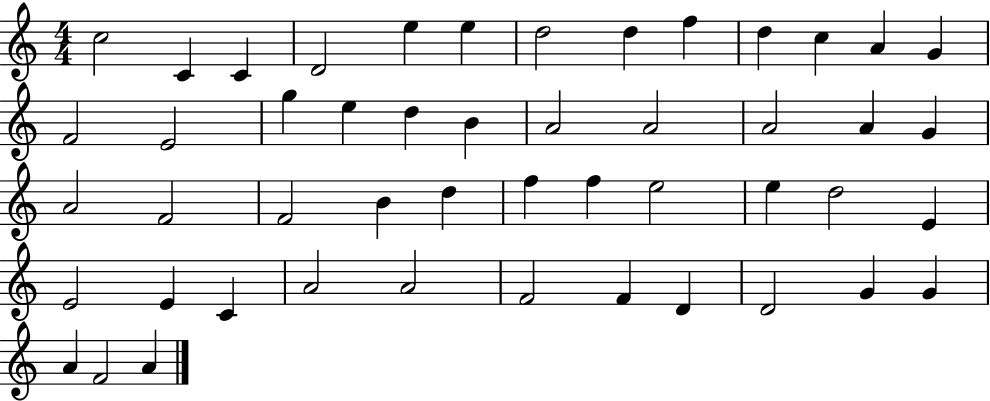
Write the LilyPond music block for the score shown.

{
  \clef treble
  \numericTimeSignature
  \time 4/4
  \key c \major
  c''2 c'4 c'4 | d'2 e''4 e''4 | d''2 d''4 f''4 | d''4 c''4 a'4 g'4 | \break f'2 e'2 | g''4 e''4 d''4 b'4 | a'2 a'2 | a'2 a'4 g'4 | \break a'2 f'2 | f'2 b'4 d''4 | f''4 f''4 e''2 | e''4 d''2 e'4 | \break e'2 e'4 c'4 | a'2 a'2 | f'2 f'4 d'4 | d'2 g'4 g'4 | \break a'4 f'2 a'4 | \bar "|."
}